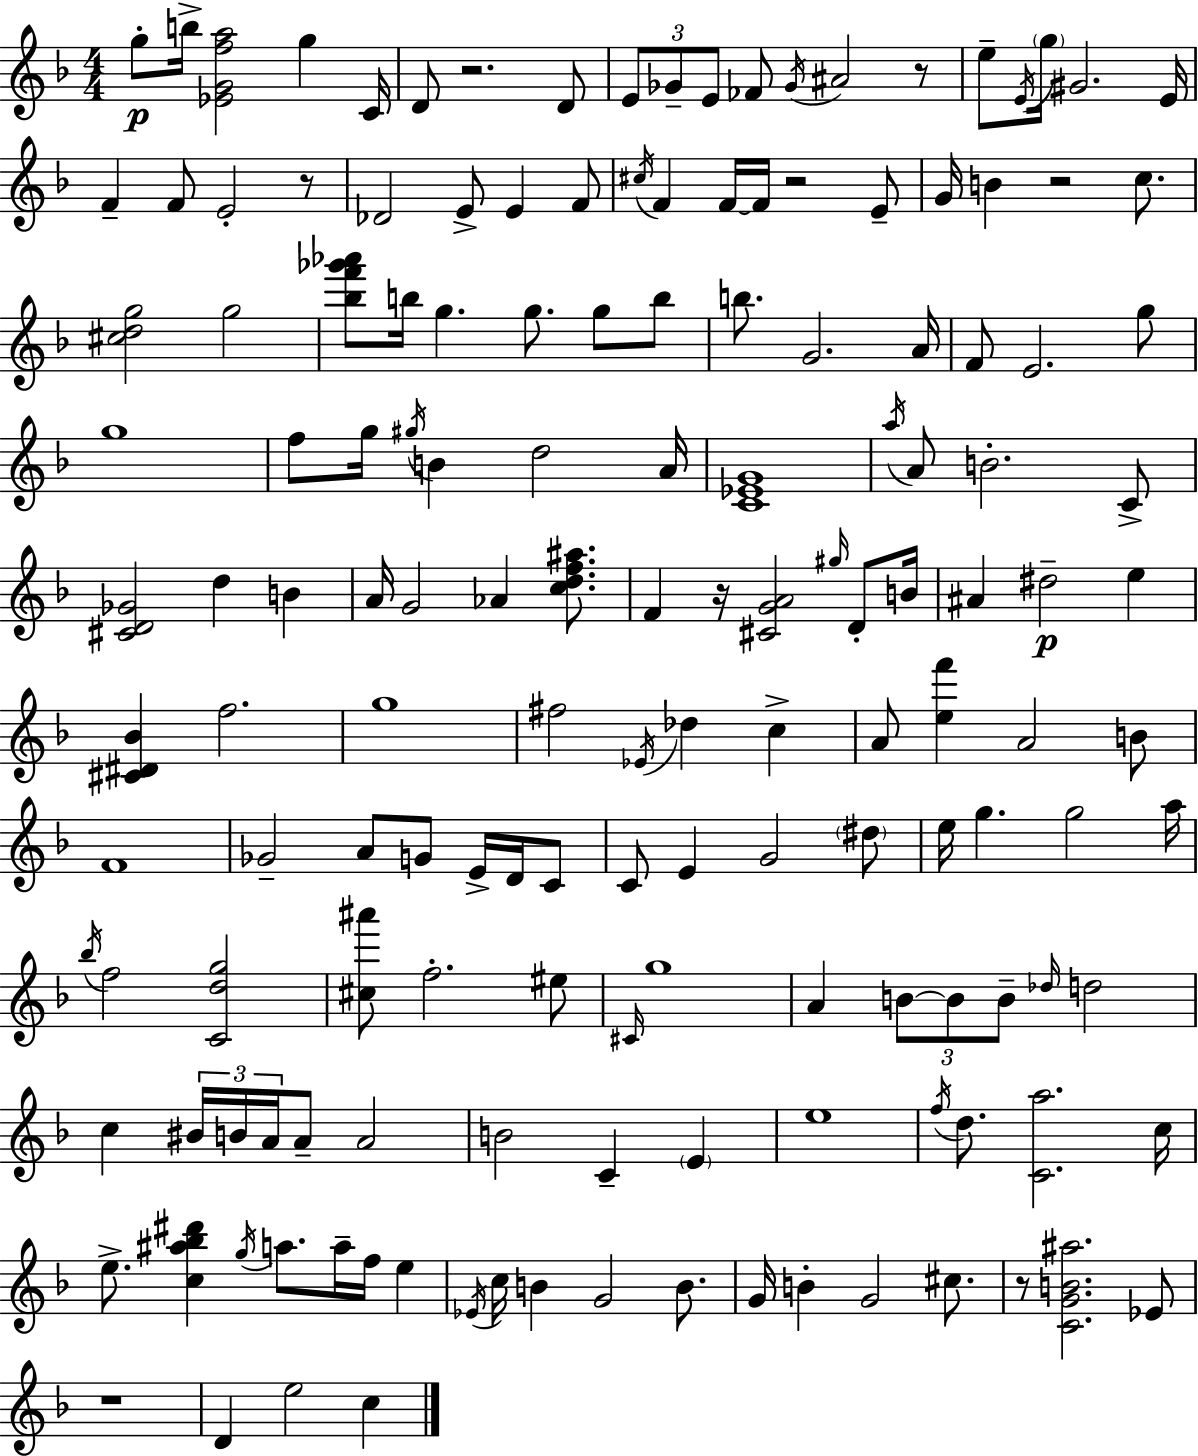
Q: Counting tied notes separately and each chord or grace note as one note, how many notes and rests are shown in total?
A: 157